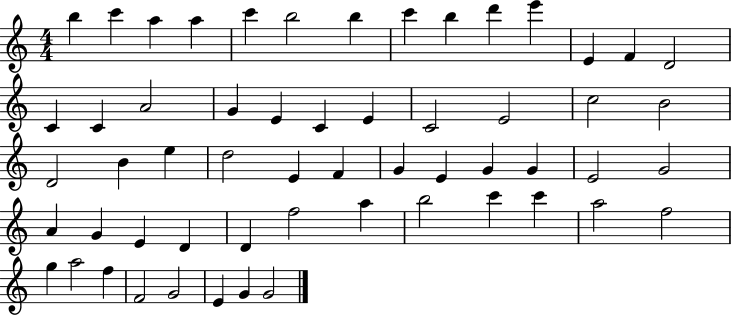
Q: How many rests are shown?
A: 0